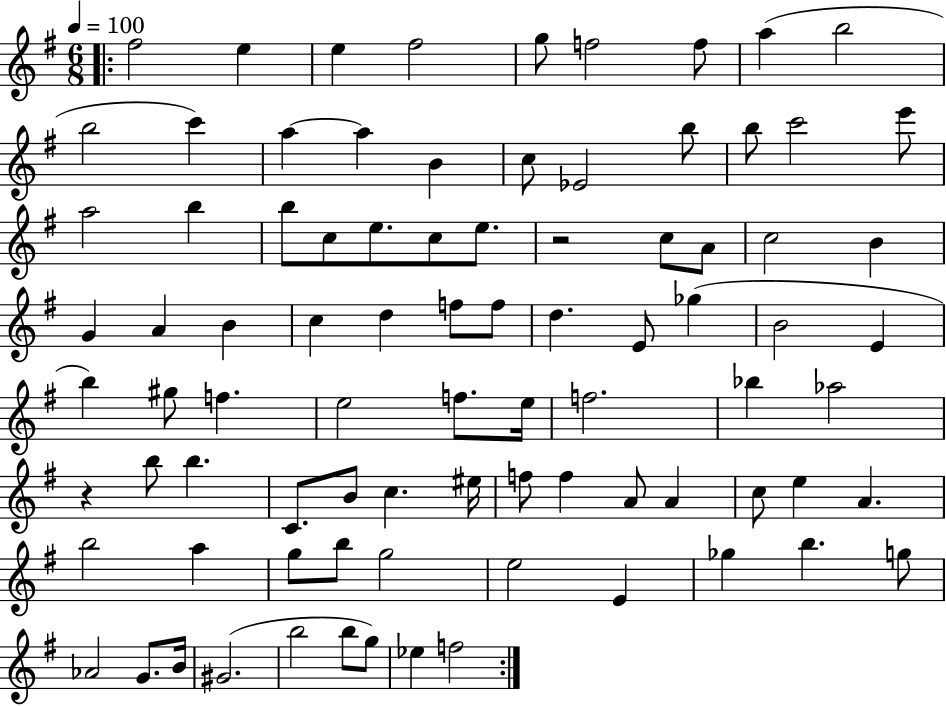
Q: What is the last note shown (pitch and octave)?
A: F5